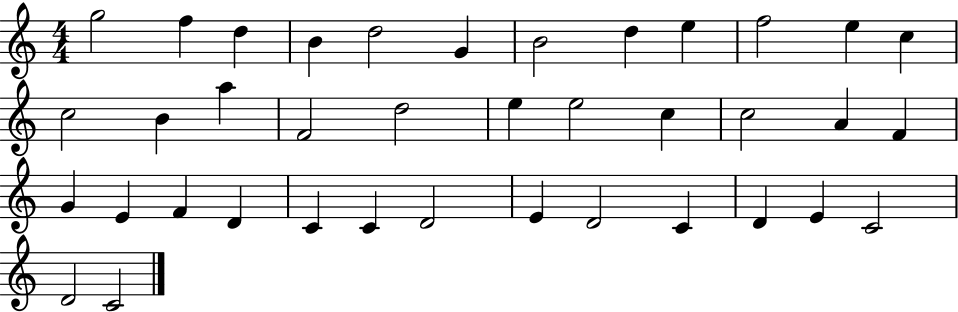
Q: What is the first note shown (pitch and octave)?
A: G5